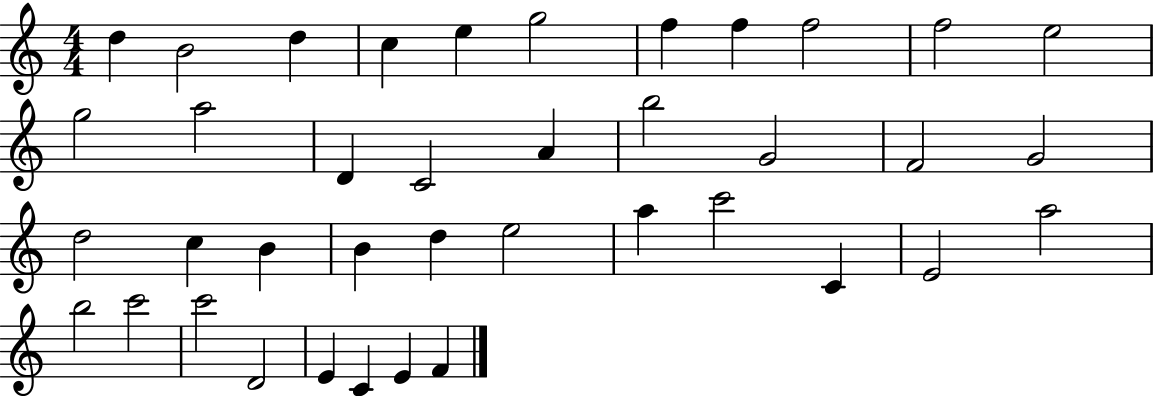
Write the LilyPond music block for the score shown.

{
  \clef treble
  \numericTimeSignature
  \time 4/4
  \key c \major
  d''4 b'2 d''4 | c''4 e''4 g''2 | f''4 f''4 f''2 | f''2 e''2 | \break g''2 a''2 | d'4 c'2 a'4 | b''2 g'2 | f'2 g'2 | \break d''2 c''4 b'4 | b'4 d''4 e''2 | a''4 c'''2 c'4 | e'2 a''2 | \break b''2 c'''2 | c'''2 d'2 | e'4 c'4 e'4 f'4 | \bar "|."
}